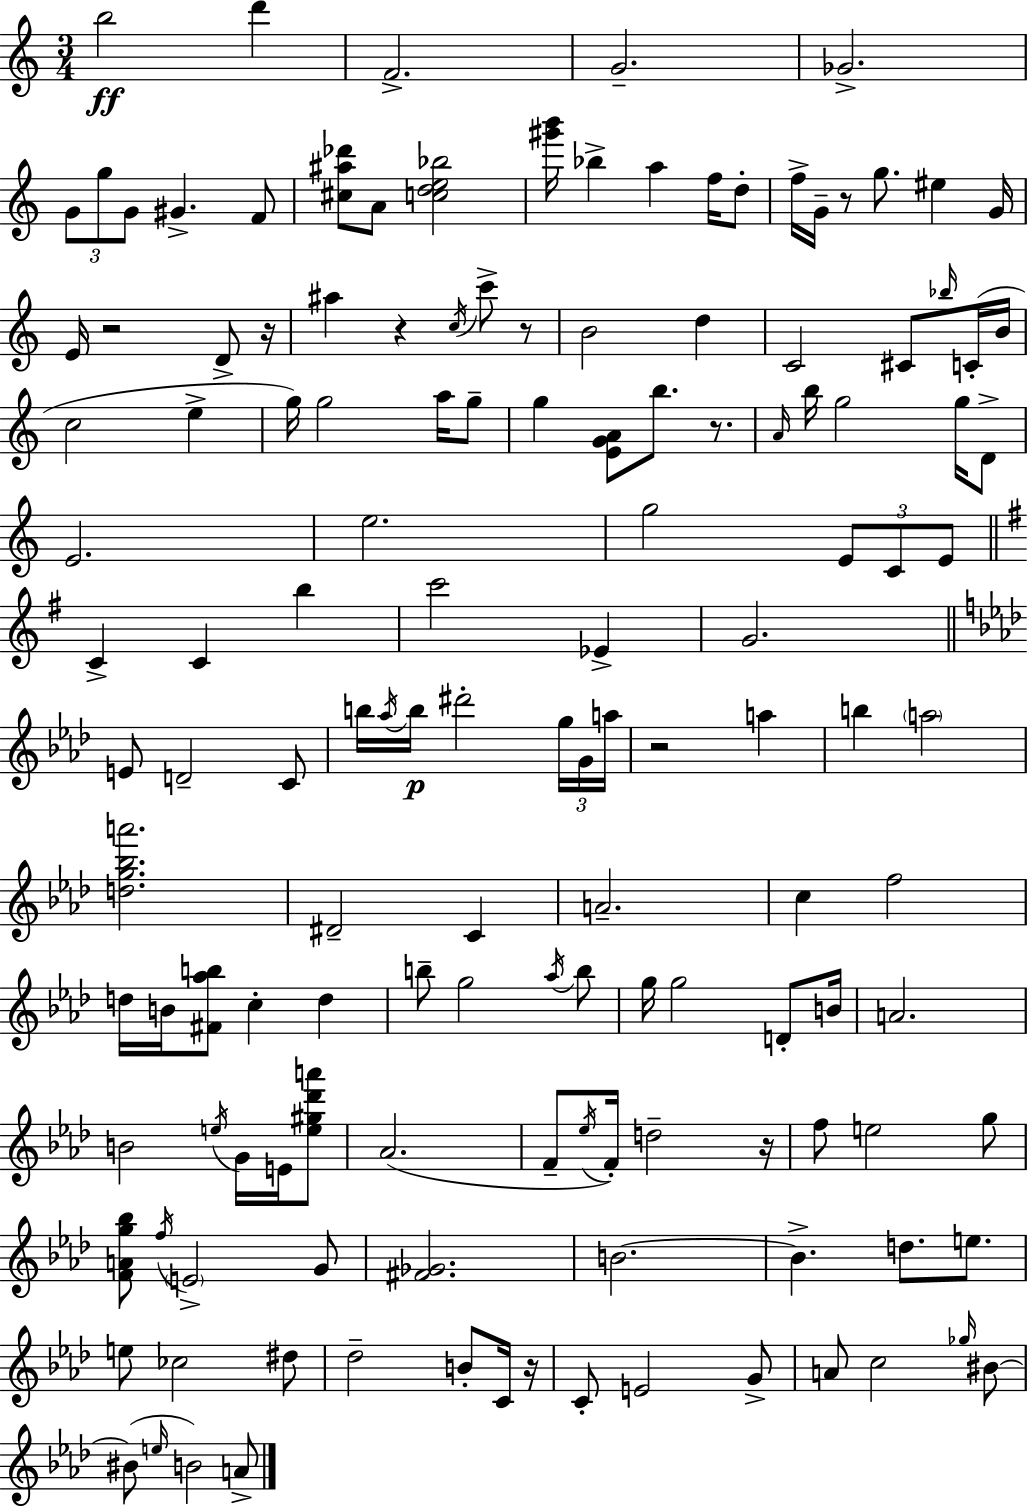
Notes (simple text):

B5/h D6/q F4/h. G4/h. Gb4/h. 3(G4/e G5/e G4/e) G#4/q. F4/e [C#5,A#5,Db6]/e A4/e [C5,D5,E5,Bb5]/h [G#6,B6]/s Bb5/q A5/q F5/s D5/e F5/s G4/s R/e G5/e. E#5/q G4/s E4/s R/h D4/e R/s A#5/q R/q {C5/s} C6/e R/e B4/h D5/q C4/h C#4/e {Bb5/s} C4/s B4/s C5/h E5/q G5/s G5/h A5/s G5/e G5/q [E4,G4,A4]/e B5/e. R/e. {A4/s} B5/s G5/h G5/s D4/e E4/h. E5/h. G5/h 3(E4/e C4/e E4/e) C4/q C4/q B5/q C6/h Eb4/q G4/h. E4/e D4/h C4/e B5/s {Ab5/s} B5/s D#6/h 3(G5/s G4/s A5/s) R/h A5/q B5/q A5/h [D5,G5,Bb5,A6]/h. D#4/h C4/q A4/h. C5/q F5/h D5/s B4/s [F#4,Ab5,B5]/e C5/q D5/q B5/e G5/h {Ab5/s} B5/e G5/s G5/h D4/e B4/s A4/h. B4/h {E5/s} G4/s E4/s [E5,G#5,Db6,A6]/e Ab4/h. F4/e {Eb5/s} F4/s D5/h R/s F5/e E5/h G5/e [F4,A4,G5,Bb5]/e {F5/s} E4/h G4/e [F#4,Gb4]/h. B4/h. B4/q. D5/e. E5/e. E5/e Cb5/h D#5/e Db5/h B4/e C4/s R/s C4/e E4/h G4/e A4/e C5/h {Gb5/s} B#4/e B#4/e {E5/s} B4/h A4/e